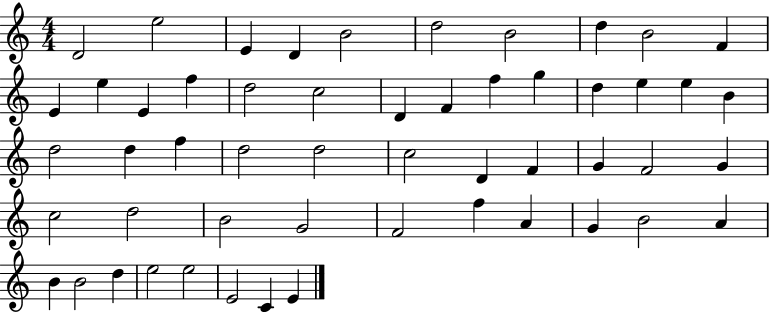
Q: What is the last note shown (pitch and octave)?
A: E4